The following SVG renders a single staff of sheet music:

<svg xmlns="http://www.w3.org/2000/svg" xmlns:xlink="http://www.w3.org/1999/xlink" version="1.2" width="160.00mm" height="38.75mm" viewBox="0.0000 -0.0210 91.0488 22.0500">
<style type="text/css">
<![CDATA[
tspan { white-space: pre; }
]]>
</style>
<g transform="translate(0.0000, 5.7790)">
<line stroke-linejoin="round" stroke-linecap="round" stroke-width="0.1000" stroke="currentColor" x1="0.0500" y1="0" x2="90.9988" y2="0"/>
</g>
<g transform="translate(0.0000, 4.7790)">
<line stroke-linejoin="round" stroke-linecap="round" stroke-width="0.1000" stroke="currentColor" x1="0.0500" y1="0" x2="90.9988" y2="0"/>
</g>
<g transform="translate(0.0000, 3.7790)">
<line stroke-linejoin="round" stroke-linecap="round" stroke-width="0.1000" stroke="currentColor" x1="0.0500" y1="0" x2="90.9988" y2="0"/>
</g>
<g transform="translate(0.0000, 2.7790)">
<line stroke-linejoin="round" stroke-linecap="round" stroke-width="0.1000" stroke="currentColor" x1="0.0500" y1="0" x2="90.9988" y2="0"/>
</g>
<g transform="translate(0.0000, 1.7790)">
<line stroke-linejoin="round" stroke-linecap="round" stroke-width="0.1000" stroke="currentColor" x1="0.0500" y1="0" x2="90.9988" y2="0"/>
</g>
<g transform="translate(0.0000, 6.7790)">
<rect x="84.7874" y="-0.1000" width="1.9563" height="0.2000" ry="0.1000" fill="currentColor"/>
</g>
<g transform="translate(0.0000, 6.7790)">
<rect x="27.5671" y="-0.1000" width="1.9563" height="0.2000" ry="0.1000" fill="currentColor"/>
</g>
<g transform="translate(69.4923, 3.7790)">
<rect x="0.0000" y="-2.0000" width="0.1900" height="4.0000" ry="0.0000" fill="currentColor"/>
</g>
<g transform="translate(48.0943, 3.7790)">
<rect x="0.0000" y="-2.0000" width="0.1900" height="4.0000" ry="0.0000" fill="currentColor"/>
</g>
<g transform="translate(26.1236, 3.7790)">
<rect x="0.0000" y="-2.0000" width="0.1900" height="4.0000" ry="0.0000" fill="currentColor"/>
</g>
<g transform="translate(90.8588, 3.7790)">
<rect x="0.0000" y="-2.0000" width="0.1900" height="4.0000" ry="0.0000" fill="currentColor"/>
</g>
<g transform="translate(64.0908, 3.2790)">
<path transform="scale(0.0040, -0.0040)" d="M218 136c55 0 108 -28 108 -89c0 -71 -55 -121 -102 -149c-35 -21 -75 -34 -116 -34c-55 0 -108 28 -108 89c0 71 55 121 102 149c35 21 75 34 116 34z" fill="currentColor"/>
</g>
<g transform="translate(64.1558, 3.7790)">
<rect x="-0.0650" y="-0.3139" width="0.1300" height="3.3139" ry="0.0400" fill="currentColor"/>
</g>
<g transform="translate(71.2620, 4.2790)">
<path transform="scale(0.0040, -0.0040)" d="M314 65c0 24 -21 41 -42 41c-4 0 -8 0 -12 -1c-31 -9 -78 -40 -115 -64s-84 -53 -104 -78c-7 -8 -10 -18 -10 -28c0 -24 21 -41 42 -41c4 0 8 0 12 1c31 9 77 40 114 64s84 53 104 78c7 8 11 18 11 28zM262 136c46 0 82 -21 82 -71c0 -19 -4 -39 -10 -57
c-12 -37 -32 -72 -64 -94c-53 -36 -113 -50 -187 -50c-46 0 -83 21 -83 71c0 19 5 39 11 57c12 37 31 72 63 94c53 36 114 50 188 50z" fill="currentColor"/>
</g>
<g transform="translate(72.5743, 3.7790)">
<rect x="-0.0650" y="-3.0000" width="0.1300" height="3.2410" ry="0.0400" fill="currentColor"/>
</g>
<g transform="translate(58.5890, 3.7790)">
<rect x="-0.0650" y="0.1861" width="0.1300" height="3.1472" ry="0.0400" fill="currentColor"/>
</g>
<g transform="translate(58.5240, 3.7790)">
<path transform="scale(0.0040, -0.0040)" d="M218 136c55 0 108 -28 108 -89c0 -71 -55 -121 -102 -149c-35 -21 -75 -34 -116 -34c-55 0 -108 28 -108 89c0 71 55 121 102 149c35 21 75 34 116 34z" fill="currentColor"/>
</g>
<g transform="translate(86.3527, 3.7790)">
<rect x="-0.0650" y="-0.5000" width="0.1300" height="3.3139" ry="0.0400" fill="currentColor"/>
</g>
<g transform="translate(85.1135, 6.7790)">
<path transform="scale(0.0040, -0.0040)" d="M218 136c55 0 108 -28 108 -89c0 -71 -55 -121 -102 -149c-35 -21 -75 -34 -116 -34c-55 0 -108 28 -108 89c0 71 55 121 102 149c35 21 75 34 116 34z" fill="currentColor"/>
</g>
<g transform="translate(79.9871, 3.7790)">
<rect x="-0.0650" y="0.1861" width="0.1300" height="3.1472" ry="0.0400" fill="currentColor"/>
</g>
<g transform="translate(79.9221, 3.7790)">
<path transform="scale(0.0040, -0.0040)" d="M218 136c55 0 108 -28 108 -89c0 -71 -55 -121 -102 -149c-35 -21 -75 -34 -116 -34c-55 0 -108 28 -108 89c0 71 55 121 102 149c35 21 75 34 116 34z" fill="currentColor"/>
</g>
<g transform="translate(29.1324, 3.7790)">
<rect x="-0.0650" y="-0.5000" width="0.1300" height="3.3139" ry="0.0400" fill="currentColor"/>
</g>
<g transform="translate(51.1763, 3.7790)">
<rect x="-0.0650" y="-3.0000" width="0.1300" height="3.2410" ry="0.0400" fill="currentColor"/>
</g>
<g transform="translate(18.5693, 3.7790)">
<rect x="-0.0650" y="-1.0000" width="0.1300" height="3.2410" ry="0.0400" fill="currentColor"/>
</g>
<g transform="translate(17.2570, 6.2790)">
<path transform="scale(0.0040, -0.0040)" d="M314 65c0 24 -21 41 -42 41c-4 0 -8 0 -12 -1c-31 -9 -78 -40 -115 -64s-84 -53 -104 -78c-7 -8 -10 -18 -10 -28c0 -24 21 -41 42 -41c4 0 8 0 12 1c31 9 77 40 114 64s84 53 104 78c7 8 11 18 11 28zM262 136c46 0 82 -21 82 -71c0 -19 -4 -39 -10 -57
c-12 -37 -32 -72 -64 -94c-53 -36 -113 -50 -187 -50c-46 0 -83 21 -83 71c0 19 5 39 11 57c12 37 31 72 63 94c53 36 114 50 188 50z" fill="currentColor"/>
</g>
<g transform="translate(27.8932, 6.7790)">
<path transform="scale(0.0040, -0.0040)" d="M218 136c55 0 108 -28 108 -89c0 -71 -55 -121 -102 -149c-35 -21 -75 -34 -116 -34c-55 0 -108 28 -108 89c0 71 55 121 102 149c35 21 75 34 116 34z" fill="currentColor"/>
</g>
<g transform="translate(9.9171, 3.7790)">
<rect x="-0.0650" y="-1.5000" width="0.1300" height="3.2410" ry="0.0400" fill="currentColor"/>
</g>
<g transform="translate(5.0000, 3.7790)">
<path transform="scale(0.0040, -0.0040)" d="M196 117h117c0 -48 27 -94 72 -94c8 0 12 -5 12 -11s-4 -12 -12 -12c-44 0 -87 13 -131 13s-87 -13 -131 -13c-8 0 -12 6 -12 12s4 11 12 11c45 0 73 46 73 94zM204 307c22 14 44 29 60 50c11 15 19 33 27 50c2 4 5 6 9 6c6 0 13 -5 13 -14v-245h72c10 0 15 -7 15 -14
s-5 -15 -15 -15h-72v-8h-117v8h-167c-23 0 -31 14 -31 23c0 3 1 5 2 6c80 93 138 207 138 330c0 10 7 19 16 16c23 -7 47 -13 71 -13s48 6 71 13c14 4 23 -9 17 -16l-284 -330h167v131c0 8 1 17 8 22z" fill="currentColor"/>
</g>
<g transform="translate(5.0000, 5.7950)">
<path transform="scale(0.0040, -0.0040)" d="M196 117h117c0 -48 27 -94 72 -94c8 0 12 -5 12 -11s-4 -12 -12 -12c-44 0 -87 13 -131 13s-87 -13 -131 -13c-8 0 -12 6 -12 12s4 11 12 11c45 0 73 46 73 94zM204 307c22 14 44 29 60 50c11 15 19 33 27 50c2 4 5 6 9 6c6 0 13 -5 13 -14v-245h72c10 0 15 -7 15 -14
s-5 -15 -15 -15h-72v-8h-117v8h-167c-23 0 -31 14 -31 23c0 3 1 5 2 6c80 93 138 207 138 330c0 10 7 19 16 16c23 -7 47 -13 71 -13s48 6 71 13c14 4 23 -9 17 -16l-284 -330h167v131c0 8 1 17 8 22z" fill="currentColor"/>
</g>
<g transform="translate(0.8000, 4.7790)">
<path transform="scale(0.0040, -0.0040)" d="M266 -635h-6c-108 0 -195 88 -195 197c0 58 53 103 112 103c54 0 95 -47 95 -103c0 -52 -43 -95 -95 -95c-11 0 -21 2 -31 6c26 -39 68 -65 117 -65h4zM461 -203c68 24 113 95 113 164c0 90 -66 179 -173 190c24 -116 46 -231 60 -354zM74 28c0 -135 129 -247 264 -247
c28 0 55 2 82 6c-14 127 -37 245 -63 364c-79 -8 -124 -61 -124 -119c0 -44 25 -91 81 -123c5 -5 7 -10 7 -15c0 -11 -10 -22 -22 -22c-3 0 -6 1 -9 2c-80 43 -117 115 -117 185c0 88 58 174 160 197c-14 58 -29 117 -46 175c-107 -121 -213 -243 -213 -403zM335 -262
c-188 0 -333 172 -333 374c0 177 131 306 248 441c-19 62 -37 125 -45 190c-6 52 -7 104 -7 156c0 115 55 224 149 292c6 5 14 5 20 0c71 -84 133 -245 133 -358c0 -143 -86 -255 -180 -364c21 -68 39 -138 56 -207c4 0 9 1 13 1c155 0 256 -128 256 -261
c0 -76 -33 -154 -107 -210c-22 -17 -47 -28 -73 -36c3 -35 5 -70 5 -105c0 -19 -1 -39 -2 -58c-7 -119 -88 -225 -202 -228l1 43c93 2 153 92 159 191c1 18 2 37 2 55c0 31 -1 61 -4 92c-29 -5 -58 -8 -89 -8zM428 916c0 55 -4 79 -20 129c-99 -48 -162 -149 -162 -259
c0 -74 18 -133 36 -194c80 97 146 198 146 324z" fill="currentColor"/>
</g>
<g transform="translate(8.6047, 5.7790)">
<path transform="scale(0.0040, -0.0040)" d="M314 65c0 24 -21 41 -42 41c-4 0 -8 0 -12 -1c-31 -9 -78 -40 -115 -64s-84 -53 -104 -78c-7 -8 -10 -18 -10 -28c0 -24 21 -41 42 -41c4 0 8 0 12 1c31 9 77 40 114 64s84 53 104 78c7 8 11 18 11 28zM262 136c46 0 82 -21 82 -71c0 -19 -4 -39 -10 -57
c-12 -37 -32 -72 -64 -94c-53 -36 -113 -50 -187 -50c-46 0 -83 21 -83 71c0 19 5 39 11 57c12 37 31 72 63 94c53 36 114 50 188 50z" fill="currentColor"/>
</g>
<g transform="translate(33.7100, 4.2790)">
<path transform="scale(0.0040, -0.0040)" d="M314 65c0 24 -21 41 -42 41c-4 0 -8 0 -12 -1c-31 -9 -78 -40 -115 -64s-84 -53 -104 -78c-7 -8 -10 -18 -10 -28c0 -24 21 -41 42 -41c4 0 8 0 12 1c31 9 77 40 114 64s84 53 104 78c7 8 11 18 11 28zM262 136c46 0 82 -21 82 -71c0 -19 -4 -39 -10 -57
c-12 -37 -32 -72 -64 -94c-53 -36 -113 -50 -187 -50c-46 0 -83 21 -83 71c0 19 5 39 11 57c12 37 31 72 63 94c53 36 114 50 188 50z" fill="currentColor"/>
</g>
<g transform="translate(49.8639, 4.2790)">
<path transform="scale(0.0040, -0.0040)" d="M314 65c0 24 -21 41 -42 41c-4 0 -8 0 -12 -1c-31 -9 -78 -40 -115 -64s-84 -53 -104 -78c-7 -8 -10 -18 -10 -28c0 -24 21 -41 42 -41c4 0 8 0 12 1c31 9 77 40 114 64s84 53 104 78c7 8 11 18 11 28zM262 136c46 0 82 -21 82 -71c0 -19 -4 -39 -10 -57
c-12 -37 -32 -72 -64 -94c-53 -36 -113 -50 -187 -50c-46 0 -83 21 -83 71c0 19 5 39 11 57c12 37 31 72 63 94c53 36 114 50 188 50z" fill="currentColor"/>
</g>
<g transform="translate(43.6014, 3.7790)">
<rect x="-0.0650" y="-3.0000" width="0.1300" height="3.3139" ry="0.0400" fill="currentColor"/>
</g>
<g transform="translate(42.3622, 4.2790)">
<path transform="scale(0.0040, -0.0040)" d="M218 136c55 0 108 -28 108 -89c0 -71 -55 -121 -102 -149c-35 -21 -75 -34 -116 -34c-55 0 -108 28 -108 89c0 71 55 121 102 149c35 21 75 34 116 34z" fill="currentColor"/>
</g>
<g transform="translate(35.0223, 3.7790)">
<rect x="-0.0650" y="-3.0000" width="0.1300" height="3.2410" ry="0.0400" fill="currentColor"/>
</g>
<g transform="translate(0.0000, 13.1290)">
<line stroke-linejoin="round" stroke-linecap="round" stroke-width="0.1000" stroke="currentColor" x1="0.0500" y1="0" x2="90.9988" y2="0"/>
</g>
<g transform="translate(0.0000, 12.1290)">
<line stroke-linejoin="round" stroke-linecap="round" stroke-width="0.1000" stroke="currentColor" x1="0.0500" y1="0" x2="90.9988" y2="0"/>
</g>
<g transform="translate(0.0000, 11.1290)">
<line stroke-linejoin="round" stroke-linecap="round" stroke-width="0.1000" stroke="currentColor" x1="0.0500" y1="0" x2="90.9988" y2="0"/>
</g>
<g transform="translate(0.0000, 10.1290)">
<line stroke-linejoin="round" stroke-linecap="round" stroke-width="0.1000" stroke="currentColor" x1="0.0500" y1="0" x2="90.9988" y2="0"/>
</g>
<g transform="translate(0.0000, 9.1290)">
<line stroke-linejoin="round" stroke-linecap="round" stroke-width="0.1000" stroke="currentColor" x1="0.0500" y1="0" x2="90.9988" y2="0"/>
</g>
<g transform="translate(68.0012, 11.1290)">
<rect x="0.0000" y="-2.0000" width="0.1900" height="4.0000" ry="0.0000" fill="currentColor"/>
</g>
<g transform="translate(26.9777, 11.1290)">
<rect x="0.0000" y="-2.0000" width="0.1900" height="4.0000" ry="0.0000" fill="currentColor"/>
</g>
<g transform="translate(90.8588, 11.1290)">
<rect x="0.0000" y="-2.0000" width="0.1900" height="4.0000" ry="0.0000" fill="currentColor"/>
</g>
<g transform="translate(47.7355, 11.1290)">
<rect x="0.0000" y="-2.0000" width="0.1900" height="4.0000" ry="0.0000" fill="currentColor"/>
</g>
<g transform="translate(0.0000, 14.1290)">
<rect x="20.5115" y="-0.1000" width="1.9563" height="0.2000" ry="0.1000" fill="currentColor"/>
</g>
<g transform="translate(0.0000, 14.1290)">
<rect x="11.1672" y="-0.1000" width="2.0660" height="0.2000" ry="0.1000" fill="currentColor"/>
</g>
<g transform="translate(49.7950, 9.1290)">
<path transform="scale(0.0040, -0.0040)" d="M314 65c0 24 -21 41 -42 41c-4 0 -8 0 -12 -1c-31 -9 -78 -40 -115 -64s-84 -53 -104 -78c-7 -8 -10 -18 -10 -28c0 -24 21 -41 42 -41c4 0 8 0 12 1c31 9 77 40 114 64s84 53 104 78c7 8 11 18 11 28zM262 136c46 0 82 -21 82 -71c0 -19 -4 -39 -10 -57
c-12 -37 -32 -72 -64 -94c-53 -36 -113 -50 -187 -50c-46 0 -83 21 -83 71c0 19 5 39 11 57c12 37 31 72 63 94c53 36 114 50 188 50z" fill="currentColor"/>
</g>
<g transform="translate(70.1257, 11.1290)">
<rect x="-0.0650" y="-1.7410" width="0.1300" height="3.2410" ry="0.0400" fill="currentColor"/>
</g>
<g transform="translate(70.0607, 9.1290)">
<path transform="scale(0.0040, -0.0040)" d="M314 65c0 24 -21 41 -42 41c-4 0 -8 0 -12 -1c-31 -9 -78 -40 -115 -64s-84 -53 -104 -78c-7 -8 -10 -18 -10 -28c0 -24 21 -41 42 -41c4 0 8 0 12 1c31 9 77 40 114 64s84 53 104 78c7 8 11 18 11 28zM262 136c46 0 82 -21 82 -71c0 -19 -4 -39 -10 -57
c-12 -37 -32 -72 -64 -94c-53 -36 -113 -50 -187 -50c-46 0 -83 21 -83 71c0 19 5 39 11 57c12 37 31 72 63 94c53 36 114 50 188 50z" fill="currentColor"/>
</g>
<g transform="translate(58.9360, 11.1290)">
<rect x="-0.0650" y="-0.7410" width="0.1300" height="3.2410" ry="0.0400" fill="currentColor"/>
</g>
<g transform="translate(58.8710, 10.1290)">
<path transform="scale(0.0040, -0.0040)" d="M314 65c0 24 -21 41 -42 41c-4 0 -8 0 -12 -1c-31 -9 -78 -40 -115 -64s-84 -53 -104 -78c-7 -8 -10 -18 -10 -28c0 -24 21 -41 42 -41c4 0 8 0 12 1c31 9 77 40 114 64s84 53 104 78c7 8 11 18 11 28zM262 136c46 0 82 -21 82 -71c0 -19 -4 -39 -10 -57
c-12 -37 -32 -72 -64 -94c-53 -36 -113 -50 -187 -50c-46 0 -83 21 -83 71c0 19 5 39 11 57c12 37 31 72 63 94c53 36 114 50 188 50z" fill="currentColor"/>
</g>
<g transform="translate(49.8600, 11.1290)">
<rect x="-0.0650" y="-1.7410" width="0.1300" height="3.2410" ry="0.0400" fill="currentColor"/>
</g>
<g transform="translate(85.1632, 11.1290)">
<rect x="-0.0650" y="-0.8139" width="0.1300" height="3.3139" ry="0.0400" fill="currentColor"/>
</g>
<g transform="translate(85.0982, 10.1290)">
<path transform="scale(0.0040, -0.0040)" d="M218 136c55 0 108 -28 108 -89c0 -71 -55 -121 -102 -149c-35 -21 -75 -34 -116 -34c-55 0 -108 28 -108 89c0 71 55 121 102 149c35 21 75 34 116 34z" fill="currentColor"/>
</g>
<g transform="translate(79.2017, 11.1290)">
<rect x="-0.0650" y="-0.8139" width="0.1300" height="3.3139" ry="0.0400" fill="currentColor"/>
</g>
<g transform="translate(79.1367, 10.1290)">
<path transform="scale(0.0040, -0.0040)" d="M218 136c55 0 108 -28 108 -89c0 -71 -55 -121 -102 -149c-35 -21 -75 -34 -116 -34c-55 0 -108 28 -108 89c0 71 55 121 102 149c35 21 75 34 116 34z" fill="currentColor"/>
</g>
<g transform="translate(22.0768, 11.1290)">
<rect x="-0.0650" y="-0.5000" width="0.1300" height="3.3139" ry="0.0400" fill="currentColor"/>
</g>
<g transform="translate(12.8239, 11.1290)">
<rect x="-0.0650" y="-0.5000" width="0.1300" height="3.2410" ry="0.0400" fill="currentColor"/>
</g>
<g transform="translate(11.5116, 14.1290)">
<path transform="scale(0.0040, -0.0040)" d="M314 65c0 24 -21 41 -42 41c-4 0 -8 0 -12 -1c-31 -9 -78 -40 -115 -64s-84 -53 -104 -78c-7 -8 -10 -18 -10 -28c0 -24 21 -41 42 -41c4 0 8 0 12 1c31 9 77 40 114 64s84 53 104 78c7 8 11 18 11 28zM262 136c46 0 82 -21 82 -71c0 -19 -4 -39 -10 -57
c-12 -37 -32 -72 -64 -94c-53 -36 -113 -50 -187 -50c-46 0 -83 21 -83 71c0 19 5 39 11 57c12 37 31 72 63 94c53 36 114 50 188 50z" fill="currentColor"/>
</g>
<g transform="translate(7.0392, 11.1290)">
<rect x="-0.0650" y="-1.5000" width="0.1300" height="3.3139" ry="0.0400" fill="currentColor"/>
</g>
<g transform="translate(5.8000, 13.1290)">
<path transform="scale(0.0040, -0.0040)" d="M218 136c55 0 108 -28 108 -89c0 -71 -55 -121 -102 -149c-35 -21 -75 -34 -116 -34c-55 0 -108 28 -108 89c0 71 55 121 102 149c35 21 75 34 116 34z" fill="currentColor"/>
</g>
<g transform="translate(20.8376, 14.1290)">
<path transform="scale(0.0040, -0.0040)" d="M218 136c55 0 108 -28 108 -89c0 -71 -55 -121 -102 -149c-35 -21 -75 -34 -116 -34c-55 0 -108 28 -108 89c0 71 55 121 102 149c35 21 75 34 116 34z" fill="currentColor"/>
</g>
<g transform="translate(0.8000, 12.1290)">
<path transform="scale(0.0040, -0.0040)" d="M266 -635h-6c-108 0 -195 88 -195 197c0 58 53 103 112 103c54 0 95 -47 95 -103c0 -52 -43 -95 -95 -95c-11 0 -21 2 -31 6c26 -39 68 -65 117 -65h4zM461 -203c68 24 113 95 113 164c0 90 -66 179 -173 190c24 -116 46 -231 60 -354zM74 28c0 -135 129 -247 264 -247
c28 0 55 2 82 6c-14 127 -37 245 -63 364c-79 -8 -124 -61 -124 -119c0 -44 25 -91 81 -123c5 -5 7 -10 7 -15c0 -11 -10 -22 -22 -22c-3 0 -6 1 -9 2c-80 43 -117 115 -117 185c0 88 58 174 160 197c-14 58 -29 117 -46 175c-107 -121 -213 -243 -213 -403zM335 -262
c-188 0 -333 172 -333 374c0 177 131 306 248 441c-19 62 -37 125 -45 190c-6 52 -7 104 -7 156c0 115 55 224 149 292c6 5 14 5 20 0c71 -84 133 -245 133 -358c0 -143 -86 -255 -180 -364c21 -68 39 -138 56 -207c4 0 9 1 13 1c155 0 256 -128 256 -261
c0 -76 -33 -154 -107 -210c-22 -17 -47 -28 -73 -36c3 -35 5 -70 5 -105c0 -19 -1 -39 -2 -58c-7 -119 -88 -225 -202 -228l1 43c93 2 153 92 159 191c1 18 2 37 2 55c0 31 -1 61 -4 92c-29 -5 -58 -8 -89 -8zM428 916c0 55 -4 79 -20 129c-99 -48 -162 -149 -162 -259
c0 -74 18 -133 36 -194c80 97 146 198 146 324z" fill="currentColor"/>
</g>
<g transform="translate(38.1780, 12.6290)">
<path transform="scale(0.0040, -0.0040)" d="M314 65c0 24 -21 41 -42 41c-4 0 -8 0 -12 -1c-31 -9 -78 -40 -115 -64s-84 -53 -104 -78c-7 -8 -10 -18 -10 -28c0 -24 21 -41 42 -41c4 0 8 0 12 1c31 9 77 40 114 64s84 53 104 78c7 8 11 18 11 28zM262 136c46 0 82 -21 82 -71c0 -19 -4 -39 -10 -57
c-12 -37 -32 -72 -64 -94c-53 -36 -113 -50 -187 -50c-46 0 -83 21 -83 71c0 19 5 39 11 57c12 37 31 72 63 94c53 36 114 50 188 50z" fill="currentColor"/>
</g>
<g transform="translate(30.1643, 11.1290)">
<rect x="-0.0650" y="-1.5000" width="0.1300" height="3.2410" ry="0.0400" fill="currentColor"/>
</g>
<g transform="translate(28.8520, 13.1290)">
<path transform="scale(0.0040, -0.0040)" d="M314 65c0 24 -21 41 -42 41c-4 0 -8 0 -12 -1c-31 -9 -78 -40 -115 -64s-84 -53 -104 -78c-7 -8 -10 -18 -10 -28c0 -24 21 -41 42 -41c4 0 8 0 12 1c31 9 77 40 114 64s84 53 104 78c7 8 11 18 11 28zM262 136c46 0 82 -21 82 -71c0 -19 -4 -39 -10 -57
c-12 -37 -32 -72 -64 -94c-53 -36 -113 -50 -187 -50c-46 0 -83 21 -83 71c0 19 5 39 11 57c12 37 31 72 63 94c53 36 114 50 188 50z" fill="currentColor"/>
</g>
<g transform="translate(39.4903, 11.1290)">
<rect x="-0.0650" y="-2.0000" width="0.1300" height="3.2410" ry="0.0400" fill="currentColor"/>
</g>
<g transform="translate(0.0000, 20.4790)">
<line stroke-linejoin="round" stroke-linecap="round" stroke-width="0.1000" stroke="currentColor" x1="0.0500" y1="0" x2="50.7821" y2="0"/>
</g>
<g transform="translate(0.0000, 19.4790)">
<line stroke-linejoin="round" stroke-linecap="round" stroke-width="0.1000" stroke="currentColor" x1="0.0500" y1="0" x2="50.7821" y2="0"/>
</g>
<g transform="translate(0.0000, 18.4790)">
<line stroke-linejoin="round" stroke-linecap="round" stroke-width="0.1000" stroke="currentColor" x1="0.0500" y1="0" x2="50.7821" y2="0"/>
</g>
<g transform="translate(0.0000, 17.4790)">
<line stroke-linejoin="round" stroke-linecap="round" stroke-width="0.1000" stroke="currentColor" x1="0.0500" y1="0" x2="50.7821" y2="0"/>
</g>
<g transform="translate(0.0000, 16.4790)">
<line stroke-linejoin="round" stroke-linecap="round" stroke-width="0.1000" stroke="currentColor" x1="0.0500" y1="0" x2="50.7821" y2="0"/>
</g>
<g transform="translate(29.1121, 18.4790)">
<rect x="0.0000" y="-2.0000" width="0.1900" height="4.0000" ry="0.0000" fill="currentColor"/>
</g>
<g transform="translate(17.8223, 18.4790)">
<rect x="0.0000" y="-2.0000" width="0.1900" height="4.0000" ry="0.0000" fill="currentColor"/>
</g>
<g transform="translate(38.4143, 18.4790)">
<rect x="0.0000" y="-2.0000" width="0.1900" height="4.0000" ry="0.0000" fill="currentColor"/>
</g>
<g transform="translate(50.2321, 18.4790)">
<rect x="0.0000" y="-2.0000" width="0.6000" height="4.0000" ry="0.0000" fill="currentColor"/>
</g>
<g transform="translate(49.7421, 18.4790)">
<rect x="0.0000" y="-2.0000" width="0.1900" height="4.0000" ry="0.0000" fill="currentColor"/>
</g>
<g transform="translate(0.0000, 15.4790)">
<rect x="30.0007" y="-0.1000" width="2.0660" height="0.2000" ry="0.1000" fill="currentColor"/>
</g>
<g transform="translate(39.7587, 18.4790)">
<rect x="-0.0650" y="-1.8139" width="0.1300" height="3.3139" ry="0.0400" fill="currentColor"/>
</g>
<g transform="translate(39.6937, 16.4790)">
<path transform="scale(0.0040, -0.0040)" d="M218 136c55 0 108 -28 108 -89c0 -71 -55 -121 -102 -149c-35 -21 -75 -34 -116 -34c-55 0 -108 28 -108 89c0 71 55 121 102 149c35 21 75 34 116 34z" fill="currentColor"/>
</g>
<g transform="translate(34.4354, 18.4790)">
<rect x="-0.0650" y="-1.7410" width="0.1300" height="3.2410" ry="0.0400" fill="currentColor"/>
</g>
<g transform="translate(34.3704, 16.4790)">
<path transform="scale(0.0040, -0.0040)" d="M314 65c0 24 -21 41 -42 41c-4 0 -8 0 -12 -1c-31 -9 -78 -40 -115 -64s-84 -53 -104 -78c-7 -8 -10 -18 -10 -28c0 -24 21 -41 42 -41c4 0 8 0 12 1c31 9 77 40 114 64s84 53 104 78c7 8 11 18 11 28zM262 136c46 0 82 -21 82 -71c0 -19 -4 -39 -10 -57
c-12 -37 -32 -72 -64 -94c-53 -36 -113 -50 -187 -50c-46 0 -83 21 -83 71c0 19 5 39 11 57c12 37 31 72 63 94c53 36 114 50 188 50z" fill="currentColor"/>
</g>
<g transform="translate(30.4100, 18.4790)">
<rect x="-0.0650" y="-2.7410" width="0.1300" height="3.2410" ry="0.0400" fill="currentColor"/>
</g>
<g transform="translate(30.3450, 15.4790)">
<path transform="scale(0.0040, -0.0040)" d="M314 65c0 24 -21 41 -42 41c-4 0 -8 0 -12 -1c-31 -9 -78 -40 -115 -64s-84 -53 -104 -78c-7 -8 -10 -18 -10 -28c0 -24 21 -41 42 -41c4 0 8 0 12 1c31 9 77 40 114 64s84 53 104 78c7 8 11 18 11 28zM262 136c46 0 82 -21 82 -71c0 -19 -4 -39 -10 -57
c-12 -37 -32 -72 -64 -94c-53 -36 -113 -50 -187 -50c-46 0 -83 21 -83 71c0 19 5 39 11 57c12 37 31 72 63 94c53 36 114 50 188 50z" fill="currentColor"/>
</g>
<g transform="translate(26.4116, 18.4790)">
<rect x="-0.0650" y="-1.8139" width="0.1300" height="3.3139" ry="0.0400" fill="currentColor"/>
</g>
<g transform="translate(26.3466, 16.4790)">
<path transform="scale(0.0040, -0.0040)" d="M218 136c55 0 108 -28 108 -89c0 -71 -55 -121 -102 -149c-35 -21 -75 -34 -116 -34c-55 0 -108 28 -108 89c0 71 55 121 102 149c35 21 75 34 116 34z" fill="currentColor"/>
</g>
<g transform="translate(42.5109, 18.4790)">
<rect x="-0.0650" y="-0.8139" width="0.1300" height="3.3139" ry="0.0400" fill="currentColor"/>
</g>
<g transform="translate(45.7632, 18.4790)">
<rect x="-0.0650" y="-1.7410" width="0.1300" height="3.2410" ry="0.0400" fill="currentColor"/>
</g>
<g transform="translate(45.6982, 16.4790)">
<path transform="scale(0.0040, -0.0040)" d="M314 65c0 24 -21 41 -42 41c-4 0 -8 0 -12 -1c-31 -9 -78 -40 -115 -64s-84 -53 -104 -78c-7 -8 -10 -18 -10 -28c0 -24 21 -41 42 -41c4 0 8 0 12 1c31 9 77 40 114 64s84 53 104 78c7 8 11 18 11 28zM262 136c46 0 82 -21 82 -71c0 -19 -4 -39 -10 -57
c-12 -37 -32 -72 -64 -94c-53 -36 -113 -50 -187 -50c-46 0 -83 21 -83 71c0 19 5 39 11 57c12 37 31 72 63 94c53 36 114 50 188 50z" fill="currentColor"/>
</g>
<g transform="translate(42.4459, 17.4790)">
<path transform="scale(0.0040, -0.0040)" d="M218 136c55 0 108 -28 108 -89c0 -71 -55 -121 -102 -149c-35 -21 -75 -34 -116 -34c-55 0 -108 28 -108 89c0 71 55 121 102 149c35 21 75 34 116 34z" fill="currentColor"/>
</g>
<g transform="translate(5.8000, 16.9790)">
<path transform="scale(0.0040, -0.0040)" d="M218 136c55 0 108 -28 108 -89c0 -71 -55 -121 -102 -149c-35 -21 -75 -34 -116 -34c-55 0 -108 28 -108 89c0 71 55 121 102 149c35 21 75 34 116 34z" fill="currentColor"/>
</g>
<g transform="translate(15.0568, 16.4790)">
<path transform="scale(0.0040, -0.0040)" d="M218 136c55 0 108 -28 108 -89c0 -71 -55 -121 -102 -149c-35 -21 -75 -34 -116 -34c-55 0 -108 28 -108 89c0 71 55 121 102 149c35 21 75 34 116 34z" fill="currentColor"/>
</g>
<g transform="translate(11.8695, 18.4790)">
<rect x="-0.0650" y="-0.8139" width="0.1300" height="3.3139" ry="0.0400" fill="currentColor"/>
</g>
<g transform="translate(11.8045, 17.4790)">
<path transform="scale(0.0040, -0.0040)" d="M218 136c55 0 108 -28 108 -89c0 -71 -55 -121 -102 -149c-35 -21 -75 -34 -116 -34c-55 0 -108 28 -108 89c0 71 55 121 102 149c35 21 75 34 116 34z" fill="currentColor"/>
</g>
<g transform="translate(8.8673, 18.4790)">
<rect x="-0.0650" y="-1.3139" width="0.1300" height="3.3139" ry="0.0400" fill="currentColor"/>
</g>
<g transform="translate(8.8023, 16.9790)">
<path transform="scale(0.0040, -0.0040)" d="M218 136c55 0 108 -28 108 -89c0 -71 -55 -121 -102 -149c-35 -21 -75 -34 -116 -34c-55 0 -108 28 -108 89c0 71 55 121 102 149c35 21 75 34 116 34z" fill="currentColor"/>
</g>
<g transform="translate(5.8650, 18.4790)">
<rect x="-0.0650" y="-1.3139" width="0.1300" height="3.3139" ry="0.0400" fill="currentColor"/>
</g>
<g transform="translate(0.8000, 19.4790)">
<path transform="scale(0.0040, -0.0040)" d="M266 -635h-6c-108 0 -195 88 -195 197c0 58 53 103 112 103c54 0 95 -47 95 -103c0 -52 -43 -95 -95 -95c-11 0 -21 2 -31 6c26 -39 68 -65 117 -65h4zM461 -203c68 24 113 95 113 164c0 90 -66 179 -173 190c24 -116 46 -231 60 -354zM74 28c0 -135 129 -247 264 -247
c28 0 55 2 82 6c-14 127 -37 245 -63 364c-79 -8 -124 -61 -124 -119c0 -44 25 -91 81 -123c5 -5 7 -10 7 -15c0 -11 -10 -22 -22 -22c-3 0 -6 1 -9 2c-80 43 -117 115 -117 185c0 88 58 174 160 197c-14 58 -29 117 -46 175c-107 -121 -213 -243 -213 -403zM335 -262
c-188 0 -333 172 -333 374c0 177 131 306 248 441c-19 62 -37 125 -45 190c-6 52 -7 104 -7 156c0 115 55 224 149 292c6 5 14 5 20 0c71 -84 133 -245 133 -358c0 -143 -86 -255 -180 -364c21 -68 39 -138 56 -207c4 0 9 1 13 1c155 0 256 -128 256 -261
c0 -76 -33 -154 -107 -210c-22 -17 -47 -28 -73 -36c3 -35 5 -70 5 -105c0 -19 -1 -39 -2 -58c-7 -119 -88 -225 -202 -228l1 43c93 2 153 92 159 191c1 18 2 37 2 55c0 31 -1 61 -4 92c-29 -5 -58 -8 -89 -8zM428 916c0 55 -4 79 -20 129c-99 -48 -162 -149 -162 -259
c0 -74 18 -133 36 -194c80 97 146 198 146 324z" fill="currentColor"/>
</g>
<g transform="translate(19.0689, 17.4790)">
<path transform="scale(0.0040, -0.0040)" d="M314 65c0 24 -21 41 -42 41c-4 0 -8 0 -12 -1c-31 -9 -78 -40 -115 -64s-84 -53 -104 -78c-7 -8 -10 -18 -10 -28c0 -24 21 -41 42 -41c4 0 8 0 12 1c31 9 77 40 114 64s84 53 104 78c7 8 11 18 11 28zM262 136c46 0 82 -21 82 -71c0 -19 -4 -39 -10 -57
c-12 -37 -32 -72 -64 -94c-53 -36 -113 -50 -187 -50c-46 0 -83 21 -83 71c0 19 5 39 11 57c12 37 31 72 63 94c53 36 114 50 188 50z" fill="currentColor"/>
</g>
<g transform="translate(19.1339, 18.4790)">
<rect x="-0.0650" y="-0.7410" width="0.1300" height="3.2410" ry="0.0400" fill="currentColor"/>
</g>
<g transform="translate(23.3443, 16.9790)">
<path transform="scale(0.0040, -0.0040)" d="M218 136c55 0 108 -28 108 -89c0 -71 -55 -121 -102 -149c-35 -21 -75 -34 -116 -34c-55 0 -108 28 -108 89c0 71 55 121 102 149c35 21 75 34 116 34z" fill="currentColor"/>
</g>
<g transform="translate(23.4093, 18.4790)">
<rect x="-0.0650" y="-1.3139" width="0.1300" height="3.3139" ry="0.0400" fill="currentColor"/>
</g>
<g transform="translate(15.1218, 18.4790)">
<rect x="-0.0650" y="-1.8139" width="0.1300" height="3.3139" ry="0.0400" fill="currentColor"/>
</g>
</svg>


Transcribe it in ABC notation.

X:1
T:
M:4/4
L:1/8
K:C
E4 D4 | C2 A4 A2 | A4 B2 c2 | A4 B2 C2 |
E2 C4 C2 | E4 F4 | f4 d4 | f4 d2 d2 |
e2 e2 d2 f2 | d4 e2 f2 | a4 f4 | f2 d2 f4 |]